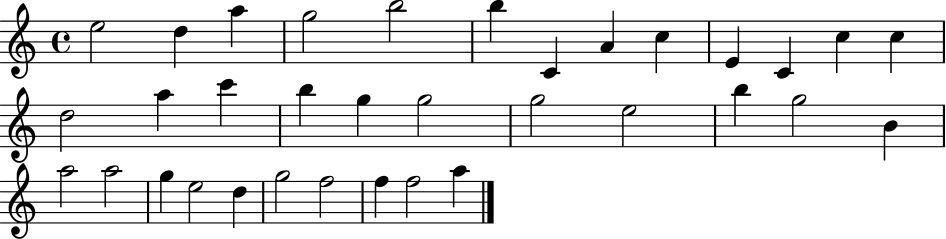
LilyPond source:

{
  \clef treble
  \time 4/4
  \defaultTimeSignature
  \key c \major
  e''2 d''4 a''4 | g''2 b''2 | b''4 c'4 a'4 c''4 | e'4 c'4 c''4 c''4 | \break d''2 a''4 c'''4 | b''4 g''4 g''2 | g''2 e''2 | b''4 g''2 b'4 | \break a''2 a''2 | g''4 e''2 d''4 | g''2 f''2 | f''4 f''2 a''4 | \break \bar "|."
}